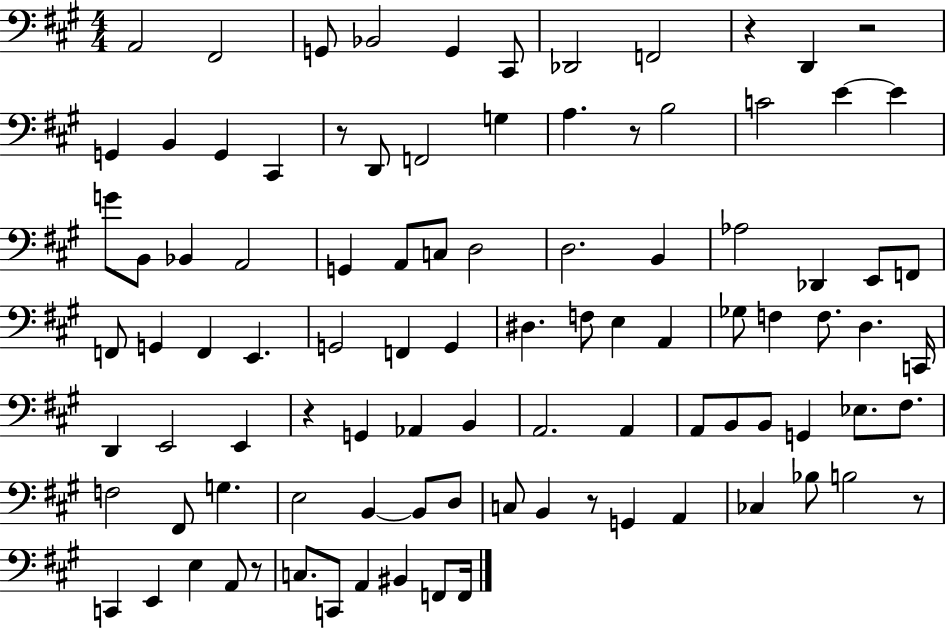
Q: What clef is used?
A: bass